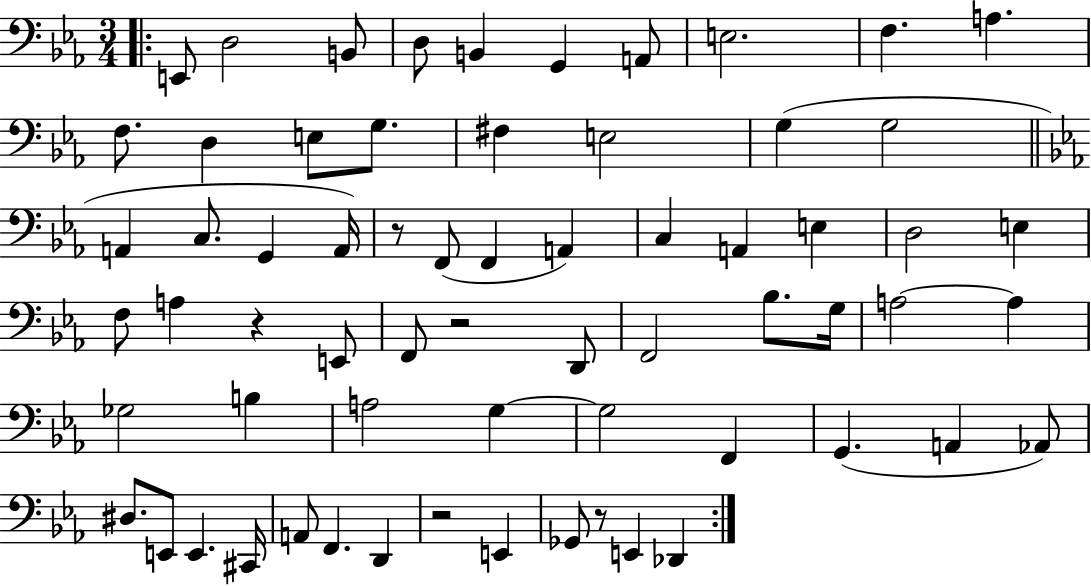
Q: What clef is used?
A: bass